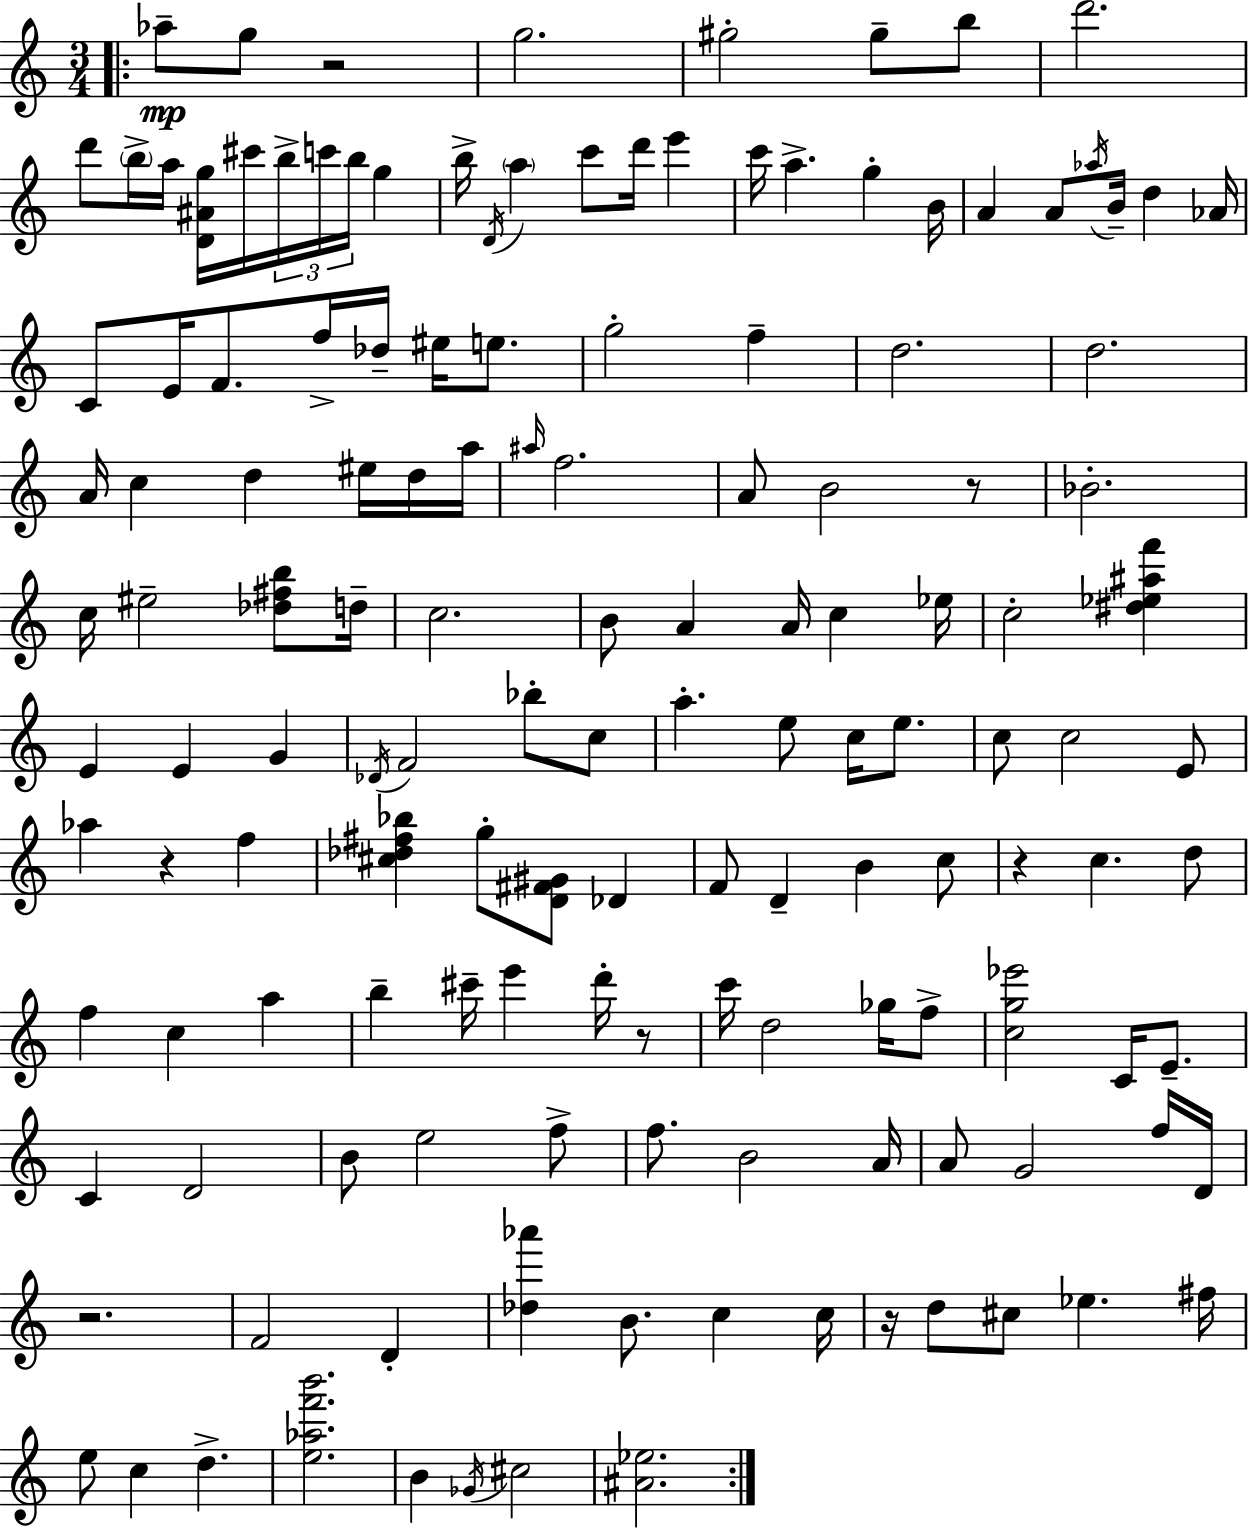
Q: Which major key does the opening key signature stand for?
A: C major